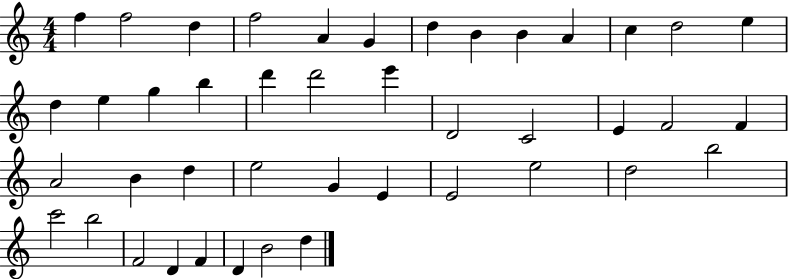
{
  \clef treble
  \numericTimeSignature
  \time 4/4
  \key c \major
  f''4 f''2 d''4 | f''2 a'4 g'4 | d''4 b'4 b'4 a'4 | c''4 d''2 e''4 | \break d''4 e''4 g''4 b''4 | d'''4 d'''2 e'''4 | d'2 c'2 | e'4 f'2 f'4 | \break a'2 b'4 d''4 | e''2 g'4 e'4 | e'2 e''2 | d''2 b''2 | \break c'''2 b''2 | f'2 d'4 f'4 | d'4 b'2 d''4 | \bar "|."
}